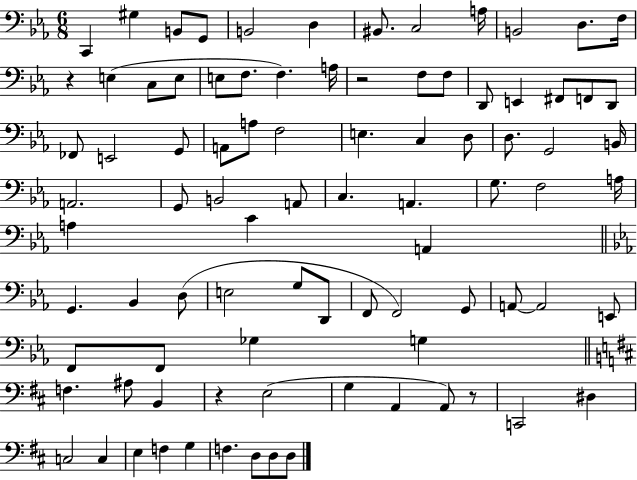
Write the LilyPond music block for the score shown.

{
  \clef bass
  \numericTimeSignature
  \time 6/8
  \key ees \major
  c,4 gis4 b,8 g,8 | b,2 d4 | bis,8. c2 a16 | b,2 d8. f16 | \break r4 e4( c8 e8 | e8 f8. f4.) a16 | r2 f8 f8 | d,8 e,4 fis,8 f,8 d,8 | \break fes,8 e,2 g,8 | a,8 a8 f2 | e4. c4 d8 | d8. g,2 b,16 | \break a,2. | g,8 b,2 a,8 | c4. a,4. | g8. f2 a16 | \break a4 c'4 a,4 | \bar "||" \break \key c \minor g,4. bes,4 d8( | e2 g8 d,8 | f,8 f,2) g,8 | a,8~ a,2 e,8 | \break f,8 f,8 ges4 g4 | \bar "||" \break \key d \major f4. ais8 b,4 | r4 e2( | g4 a,4 a,8) r8 | c,2 dis4 | \break c2 c4 | e4 f4 g4 | f4. d8 d8 d8 | \bar "|."
}